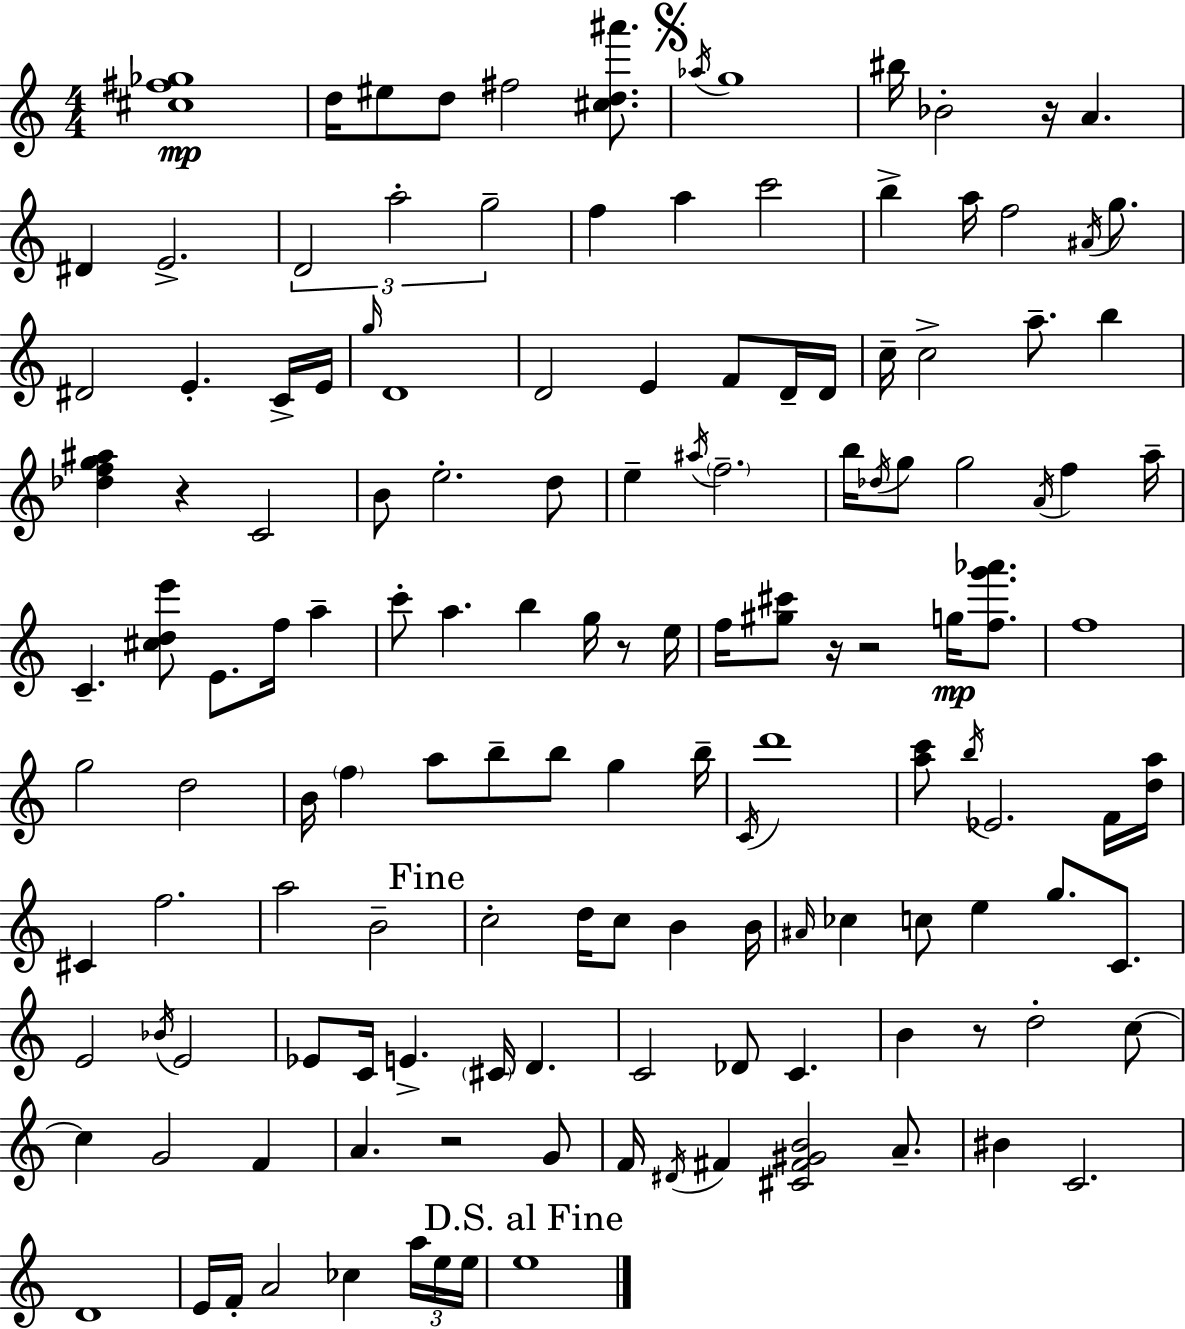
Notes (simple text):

[C#5,F#5,Gb5]/w D5/s E#5/e D5/e F#5/h [C#5,D5,A#6]/e. {Ab5/s} G5/w B#5/s Bb4/h R/s A4/q. D#4/q E4/h. 3(D4/h A5/h G5/h) F5/q A5/q C6/h B5/q A5/s F5/h {A#4/s} G5/e. D#4/h E4/q. C4/s E4/s {G5/s} D4/w D4/h E4/q F4/e D4/s D4/s C5/s C5/h A5/e. B5/q [Db5,F5,G5,A#5]/q R/q C4/h B4/e E5/h. D5/e E5/q {A#5/s} F5/h. B5/s {Db5/s} G5/e G5/h {A4/s} F5/q A5/s C4/q. [C#5,D5,E6]/e E4/e. F5/s A5/q C6/e A5/q. B5/q G5/s R/e E5/s F5/s [G#5,C#6]/e R/s R/h G5/s [F5,G6,Ab6]/e. F5/w G5/h D5/h B4/s F5/q A5/e B5/e B5/e G5/q B5/s {C4/s} D6/w [A5,C6]/e {B5/s} Eb4/h. F4/s [D5,A5]/s C#4/q F5/h. A5/h B4/h C5/h D5/s C5/e B4/q B4/s {A#4/s} Cb5/q C5/e E5/q G5/e. C4/e. E4/h {Bb4/s} E4/h Eb4/e C4/s E4/q. C#4/s D4/q. C4/h Db4/e C4/q. B4/q R/e D5/h C5/e C5/q G4/h F4/q A4/q. R/h G4/e F4/s {D#4/s} F#4/q [C#4,F#4,G#4,B4]/h A4/e. B#4/q C4/h. D4/w E4/s F4/s A4/h Cb5/q 3(A5/s E5/s E5/s) E5/w